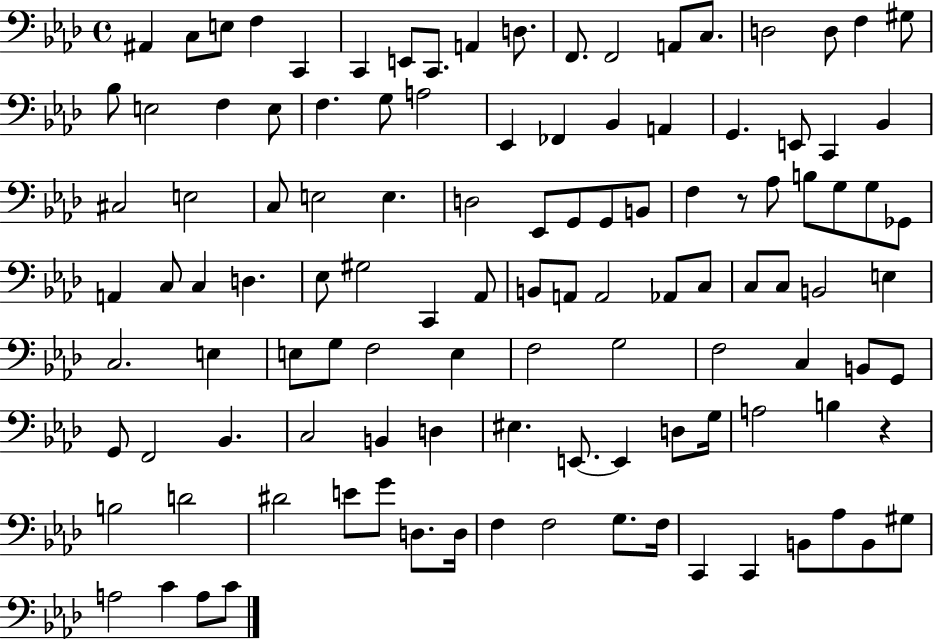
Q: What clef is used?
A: bass